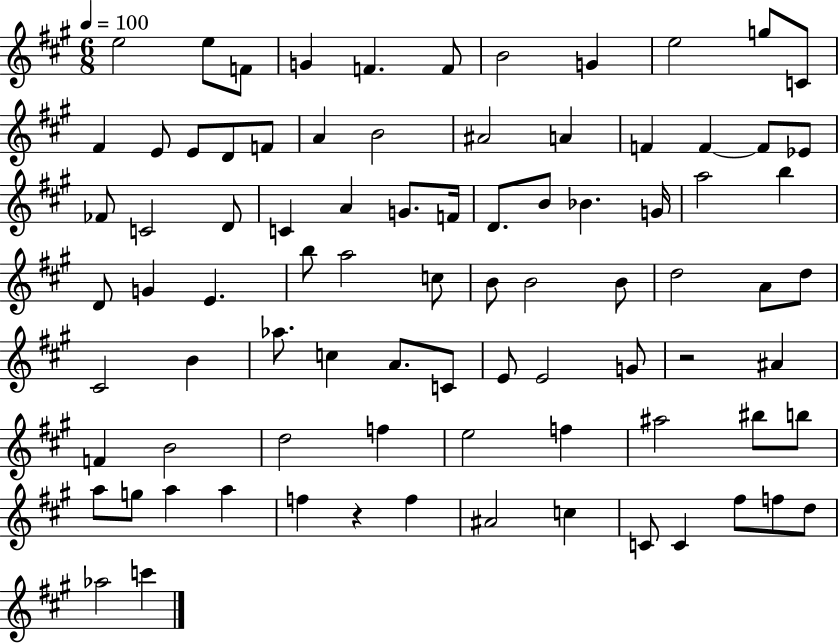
E5/h E5/e F4/e G4/q F4/q. F4/e B4/h G4/q E5/h G5/e C4/e F#4/q E4/e E4/e D4/e F4/e A4/q B4/h A#4/h A4/q F4/q F4/q F4/e Eb4/e Fb4/e C4/h D4/e C4/q A4/q G4/e. F4/s D4/e. B4/e Bb4/q. G4/s A5/h B5/q D4/e G4/q E4/q. B5/e A5/h C5/e B4/e B4/h B4/e D5/h A4/e D5/e C#4/h B4/q Ab5/e. C5/q A4/e. C4/e E4/e E4/h G4/e R/h A#4/q F4/q B4/h D5/h F5/q E5/h F5/q A#5/h B#5/e B5/e A5/e G5/e A5/q A5/q F5/q R/q F5/q A#4/h C5/q C4/e C4/q F#5/e F5/e D5/e Ab5/h C6/q